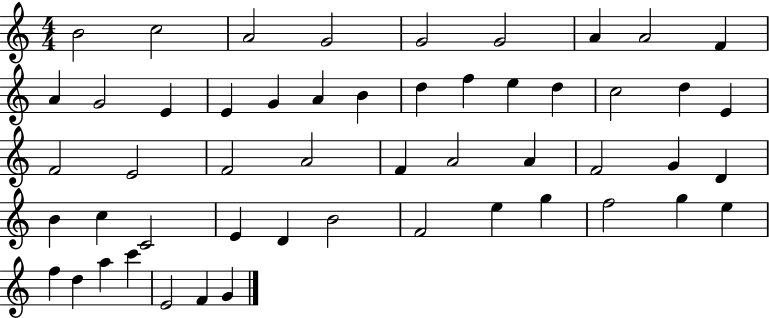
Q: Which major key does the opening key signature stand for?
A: C major